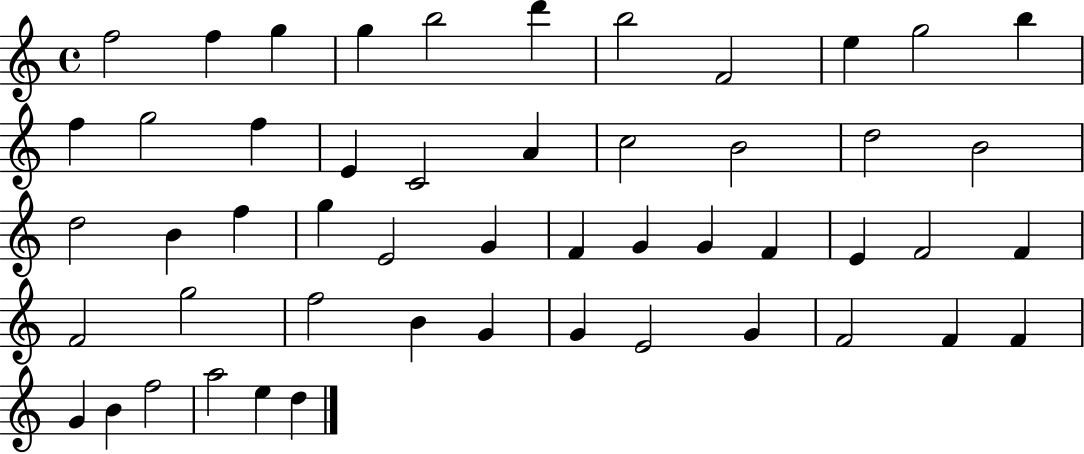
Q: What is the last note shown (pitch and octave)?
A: D5